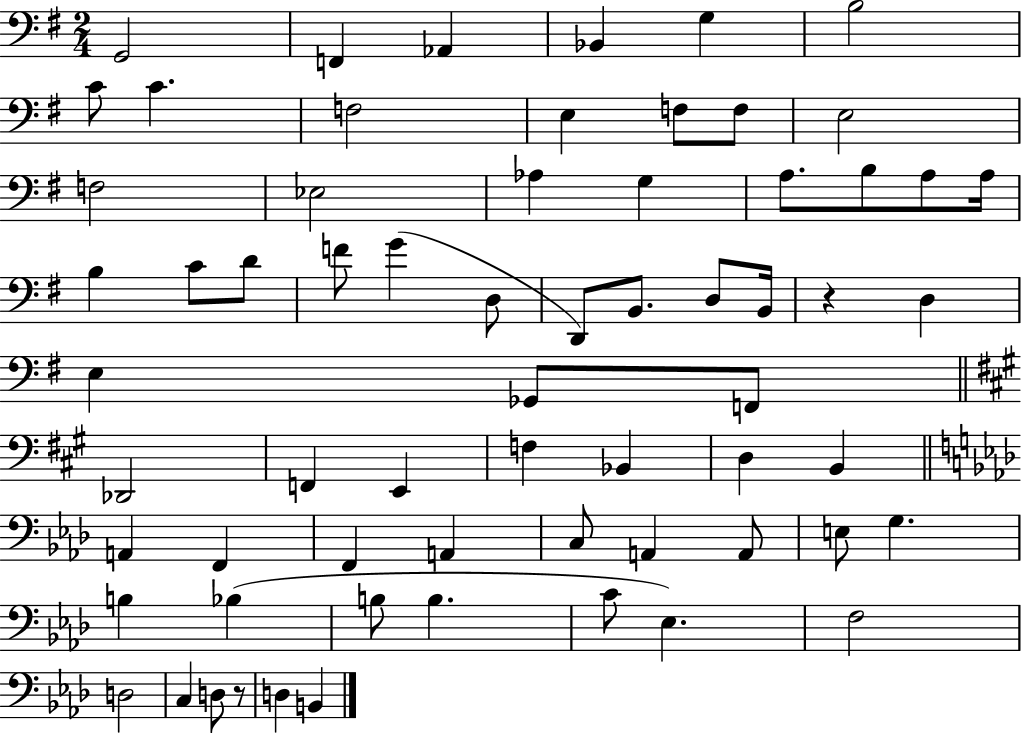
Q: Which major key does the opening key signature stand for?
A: G major